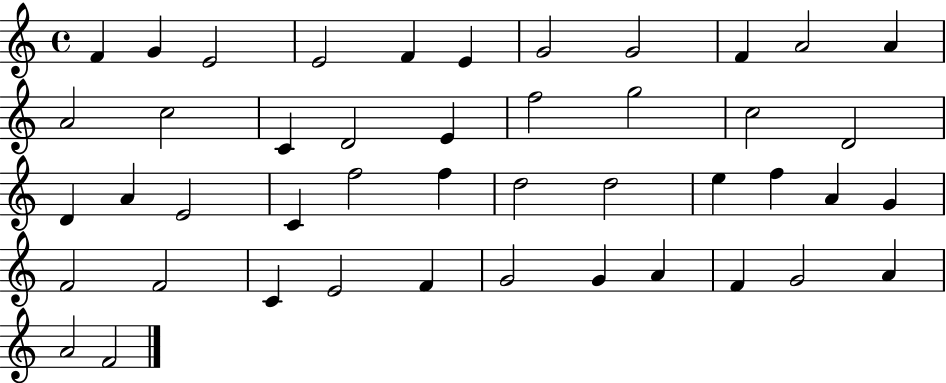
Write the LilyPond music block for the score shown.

{
  \clef treble
  \time 4/4
  \defaultTimeSignature
  \key c \major
  f'4 g'4 e'2 | e'2 f'4 e'4 | g'2 g'2 | f'4 a'2 a'4 | \break a'2 c''2 | c'4 d'2 e'4 | f''2 g''2 | c''2 d'2 | \break d'4 a'4 e'2 | c'4 f''2 f''4 | d''2 d''2 | e''4 f''4 a'4 g'4 | \break f'2 f'2 | c'4 e'2 f'4 | g'2 g'4 a'4 | f'4 g'2 a'4 | \break a'2 f'2 | \bar "|."
}